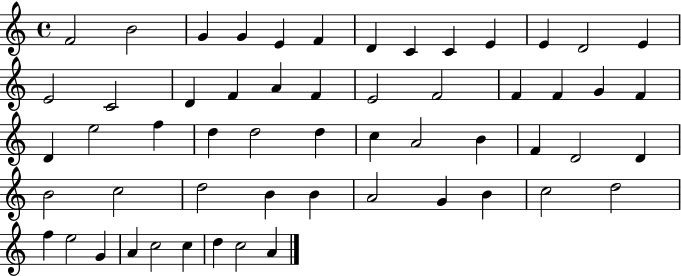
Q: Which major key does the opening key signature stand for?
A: C major